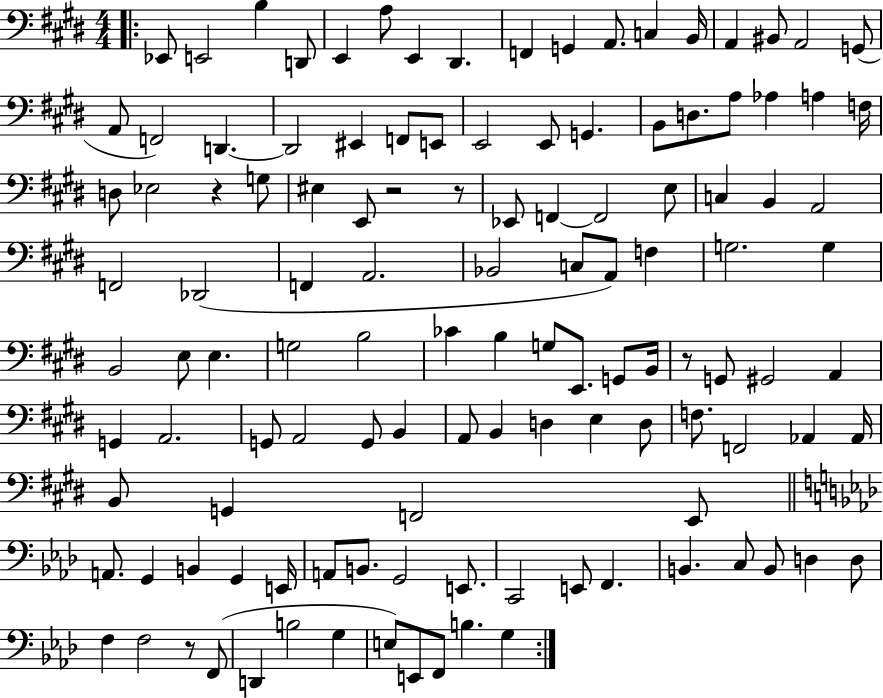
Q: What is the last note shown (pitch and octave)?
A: G3